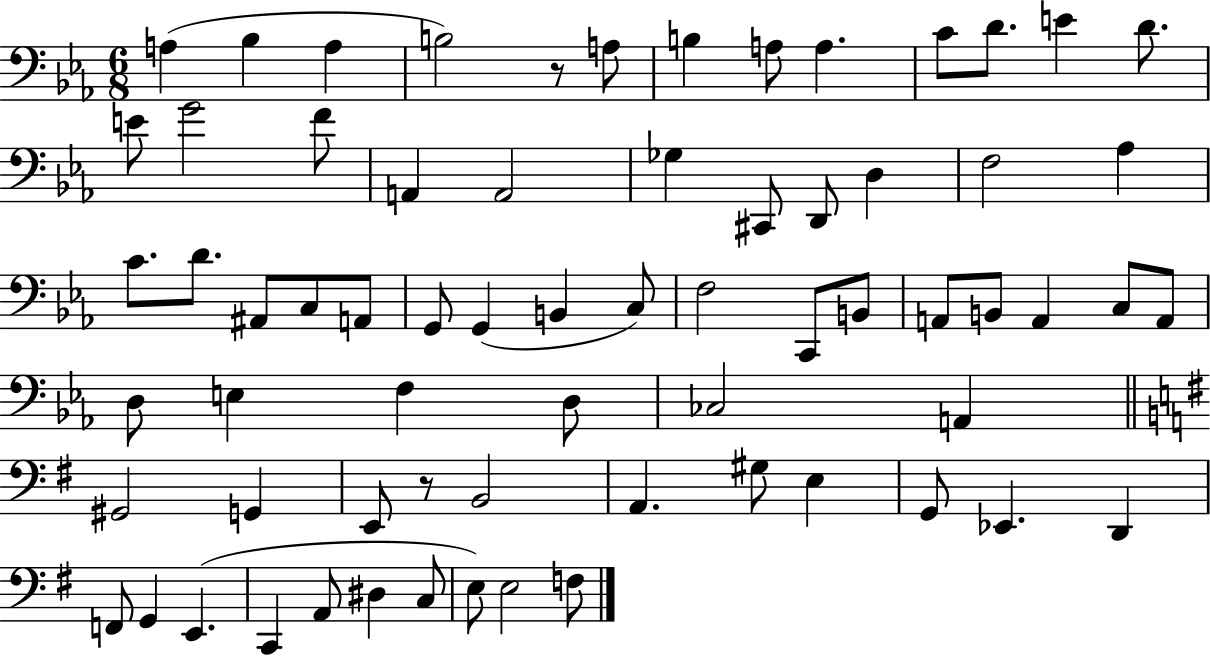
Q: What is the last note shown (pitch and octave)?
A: F3